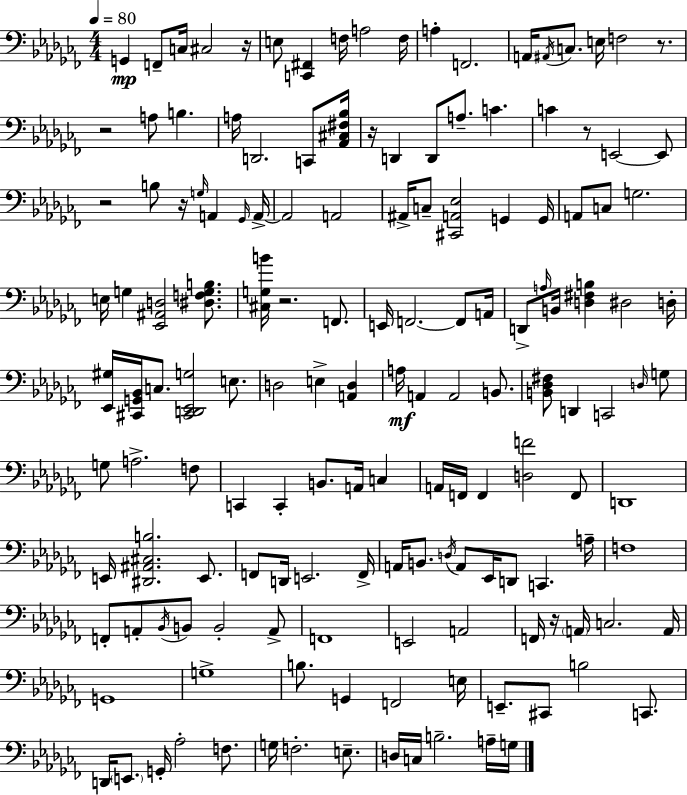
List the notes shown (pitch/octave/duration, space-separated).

G2/q F2/e C3/s C#3/h R/s E3/e [C2,F#2]/q F3/s A3/h F3/s A3/q F2/h. A2/s {A#2/s} C3/e. E3/s F3/h R/e. R/h A3/e B3/q. A3/s D2/h. C2/e [Ab2,C#3,F#3,Bb3]/s R/s D2/q D2/e A3/e. C4/q. C4/q R/e E2/h E2/e R/h B3/e R/s {G3/s} A2/q {Gb2/s} A2/s A2/h A2/h A#2/s C3/e [C#2,A2,Eb3]/h G2/q G2/s A2/e C3/e G3/h. E3/s G3/q [Eb2,A#2,D3]/h [D#3,F3,G3,B3]/e. [C#3,G3,B4]/s R/h. F2/e. E2/s F2/h. F2/e A2/s D2/e {A3/s} B2/s [D3,F#3,B3]/q D#3/h D3/s [Eb2,G#3]/s [C#2,G2,Bb2]/s C3/e. [C#2,D2,Eb2,G3]/h E3/e. D3/h E3/q [A2,D3]/q A3/s A2/q A2/h B2/e. [B2,Db3,F#3]/e D2/q C2/h {D3/s} G3/e G3/e A3/h. F3/e C2/q C2/q B2/e. A2/s C3/q A2/s F2/s F2/q [D3,F4]/h F2/e D2/w E2/s [D#2,A#2,C#3,B3]/h. E2/e. F2/e D2/s E2/h. F2/s A2/s B2/e. {D3/s} A2/e Eb2/s D2/e C2/q. A3/s F3/w F2/e A2/e {Bb2/s} B2/e B2/h A2/e F2/w E2/h A2/h F2/s R/s A2/s C3/h. A2/s G2/w G3/w B3/e. G2/q F2/h E3/s E2/e. C#2/e B3/h C2/e. D2/s E2/e. G2/s Ab3/h F3/e. G3/s F3/h. E3/e. D3/s C3/s B3/h. A3/s G3/s